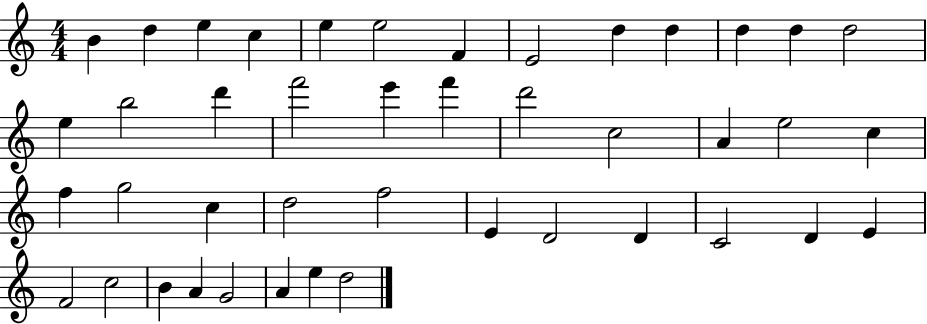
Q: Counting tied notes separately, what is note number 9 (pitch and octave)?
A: D5